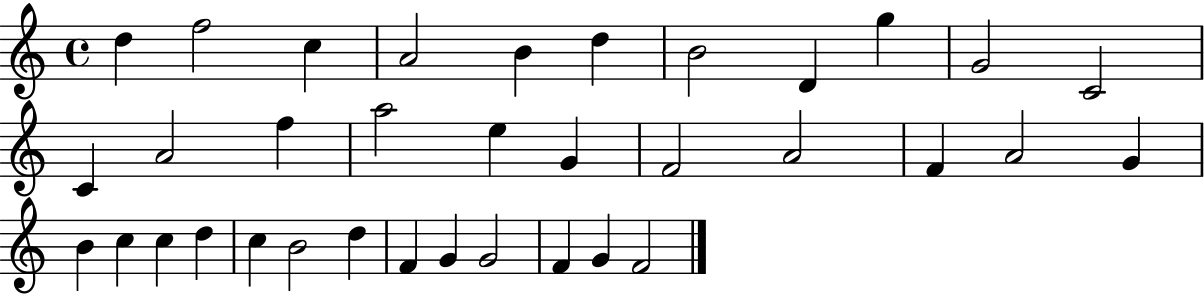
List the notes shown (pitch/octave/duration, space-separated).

D5/q F5/h C5/q A4/h B4/q D5/q B4/h D4/q G5/q G4/h C4/h C4/q A4/h F5/q A5/h E5/q G4/q F4/h A4/h F4/q A4/h G4/q B4/q C5/q C5/q D5/q C5/q B4/h D5/q F4/q G4/q G4/h F4/q G4/q F4/h